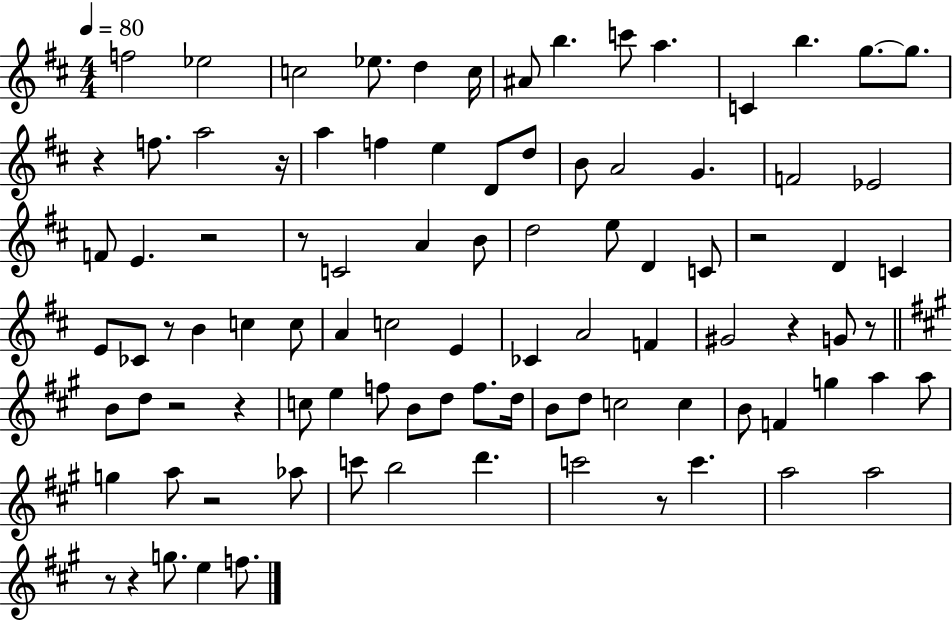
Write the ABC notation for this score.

X:1
T:
M:4/4
L:1/8
Q:1/4=80
K:D
=f4 _e4 | =c4 _e3/2 d2 =c/2 | ^A b3 =c' =a3 | =C2 b3 g3/2- g3/2 |
z2 =f3/2 a4 z/2 | a2 =f2 e2 D d | B A4 G3 | =F4 _E4 |
=F E3 z4 | z =C4 A2 B | d4 e D2 =C | z4 D2 =C2 |
E _C z B2 =c2 =c | A2 =c4 E2 | _C2 A4 =F2 | ^G4 z2 =G z ||
K:A
B d z4 z2 | =c e2 =f B d =f3/2 d/2 | B d =c4 =c2 | B =F2 =g2 a2 a |
=g2 a z4 _a | =c' b4 d'3 | =c'4 z =c'3 | a4 a4 |
z z2 =g3/2 e2 =f3/2 |]